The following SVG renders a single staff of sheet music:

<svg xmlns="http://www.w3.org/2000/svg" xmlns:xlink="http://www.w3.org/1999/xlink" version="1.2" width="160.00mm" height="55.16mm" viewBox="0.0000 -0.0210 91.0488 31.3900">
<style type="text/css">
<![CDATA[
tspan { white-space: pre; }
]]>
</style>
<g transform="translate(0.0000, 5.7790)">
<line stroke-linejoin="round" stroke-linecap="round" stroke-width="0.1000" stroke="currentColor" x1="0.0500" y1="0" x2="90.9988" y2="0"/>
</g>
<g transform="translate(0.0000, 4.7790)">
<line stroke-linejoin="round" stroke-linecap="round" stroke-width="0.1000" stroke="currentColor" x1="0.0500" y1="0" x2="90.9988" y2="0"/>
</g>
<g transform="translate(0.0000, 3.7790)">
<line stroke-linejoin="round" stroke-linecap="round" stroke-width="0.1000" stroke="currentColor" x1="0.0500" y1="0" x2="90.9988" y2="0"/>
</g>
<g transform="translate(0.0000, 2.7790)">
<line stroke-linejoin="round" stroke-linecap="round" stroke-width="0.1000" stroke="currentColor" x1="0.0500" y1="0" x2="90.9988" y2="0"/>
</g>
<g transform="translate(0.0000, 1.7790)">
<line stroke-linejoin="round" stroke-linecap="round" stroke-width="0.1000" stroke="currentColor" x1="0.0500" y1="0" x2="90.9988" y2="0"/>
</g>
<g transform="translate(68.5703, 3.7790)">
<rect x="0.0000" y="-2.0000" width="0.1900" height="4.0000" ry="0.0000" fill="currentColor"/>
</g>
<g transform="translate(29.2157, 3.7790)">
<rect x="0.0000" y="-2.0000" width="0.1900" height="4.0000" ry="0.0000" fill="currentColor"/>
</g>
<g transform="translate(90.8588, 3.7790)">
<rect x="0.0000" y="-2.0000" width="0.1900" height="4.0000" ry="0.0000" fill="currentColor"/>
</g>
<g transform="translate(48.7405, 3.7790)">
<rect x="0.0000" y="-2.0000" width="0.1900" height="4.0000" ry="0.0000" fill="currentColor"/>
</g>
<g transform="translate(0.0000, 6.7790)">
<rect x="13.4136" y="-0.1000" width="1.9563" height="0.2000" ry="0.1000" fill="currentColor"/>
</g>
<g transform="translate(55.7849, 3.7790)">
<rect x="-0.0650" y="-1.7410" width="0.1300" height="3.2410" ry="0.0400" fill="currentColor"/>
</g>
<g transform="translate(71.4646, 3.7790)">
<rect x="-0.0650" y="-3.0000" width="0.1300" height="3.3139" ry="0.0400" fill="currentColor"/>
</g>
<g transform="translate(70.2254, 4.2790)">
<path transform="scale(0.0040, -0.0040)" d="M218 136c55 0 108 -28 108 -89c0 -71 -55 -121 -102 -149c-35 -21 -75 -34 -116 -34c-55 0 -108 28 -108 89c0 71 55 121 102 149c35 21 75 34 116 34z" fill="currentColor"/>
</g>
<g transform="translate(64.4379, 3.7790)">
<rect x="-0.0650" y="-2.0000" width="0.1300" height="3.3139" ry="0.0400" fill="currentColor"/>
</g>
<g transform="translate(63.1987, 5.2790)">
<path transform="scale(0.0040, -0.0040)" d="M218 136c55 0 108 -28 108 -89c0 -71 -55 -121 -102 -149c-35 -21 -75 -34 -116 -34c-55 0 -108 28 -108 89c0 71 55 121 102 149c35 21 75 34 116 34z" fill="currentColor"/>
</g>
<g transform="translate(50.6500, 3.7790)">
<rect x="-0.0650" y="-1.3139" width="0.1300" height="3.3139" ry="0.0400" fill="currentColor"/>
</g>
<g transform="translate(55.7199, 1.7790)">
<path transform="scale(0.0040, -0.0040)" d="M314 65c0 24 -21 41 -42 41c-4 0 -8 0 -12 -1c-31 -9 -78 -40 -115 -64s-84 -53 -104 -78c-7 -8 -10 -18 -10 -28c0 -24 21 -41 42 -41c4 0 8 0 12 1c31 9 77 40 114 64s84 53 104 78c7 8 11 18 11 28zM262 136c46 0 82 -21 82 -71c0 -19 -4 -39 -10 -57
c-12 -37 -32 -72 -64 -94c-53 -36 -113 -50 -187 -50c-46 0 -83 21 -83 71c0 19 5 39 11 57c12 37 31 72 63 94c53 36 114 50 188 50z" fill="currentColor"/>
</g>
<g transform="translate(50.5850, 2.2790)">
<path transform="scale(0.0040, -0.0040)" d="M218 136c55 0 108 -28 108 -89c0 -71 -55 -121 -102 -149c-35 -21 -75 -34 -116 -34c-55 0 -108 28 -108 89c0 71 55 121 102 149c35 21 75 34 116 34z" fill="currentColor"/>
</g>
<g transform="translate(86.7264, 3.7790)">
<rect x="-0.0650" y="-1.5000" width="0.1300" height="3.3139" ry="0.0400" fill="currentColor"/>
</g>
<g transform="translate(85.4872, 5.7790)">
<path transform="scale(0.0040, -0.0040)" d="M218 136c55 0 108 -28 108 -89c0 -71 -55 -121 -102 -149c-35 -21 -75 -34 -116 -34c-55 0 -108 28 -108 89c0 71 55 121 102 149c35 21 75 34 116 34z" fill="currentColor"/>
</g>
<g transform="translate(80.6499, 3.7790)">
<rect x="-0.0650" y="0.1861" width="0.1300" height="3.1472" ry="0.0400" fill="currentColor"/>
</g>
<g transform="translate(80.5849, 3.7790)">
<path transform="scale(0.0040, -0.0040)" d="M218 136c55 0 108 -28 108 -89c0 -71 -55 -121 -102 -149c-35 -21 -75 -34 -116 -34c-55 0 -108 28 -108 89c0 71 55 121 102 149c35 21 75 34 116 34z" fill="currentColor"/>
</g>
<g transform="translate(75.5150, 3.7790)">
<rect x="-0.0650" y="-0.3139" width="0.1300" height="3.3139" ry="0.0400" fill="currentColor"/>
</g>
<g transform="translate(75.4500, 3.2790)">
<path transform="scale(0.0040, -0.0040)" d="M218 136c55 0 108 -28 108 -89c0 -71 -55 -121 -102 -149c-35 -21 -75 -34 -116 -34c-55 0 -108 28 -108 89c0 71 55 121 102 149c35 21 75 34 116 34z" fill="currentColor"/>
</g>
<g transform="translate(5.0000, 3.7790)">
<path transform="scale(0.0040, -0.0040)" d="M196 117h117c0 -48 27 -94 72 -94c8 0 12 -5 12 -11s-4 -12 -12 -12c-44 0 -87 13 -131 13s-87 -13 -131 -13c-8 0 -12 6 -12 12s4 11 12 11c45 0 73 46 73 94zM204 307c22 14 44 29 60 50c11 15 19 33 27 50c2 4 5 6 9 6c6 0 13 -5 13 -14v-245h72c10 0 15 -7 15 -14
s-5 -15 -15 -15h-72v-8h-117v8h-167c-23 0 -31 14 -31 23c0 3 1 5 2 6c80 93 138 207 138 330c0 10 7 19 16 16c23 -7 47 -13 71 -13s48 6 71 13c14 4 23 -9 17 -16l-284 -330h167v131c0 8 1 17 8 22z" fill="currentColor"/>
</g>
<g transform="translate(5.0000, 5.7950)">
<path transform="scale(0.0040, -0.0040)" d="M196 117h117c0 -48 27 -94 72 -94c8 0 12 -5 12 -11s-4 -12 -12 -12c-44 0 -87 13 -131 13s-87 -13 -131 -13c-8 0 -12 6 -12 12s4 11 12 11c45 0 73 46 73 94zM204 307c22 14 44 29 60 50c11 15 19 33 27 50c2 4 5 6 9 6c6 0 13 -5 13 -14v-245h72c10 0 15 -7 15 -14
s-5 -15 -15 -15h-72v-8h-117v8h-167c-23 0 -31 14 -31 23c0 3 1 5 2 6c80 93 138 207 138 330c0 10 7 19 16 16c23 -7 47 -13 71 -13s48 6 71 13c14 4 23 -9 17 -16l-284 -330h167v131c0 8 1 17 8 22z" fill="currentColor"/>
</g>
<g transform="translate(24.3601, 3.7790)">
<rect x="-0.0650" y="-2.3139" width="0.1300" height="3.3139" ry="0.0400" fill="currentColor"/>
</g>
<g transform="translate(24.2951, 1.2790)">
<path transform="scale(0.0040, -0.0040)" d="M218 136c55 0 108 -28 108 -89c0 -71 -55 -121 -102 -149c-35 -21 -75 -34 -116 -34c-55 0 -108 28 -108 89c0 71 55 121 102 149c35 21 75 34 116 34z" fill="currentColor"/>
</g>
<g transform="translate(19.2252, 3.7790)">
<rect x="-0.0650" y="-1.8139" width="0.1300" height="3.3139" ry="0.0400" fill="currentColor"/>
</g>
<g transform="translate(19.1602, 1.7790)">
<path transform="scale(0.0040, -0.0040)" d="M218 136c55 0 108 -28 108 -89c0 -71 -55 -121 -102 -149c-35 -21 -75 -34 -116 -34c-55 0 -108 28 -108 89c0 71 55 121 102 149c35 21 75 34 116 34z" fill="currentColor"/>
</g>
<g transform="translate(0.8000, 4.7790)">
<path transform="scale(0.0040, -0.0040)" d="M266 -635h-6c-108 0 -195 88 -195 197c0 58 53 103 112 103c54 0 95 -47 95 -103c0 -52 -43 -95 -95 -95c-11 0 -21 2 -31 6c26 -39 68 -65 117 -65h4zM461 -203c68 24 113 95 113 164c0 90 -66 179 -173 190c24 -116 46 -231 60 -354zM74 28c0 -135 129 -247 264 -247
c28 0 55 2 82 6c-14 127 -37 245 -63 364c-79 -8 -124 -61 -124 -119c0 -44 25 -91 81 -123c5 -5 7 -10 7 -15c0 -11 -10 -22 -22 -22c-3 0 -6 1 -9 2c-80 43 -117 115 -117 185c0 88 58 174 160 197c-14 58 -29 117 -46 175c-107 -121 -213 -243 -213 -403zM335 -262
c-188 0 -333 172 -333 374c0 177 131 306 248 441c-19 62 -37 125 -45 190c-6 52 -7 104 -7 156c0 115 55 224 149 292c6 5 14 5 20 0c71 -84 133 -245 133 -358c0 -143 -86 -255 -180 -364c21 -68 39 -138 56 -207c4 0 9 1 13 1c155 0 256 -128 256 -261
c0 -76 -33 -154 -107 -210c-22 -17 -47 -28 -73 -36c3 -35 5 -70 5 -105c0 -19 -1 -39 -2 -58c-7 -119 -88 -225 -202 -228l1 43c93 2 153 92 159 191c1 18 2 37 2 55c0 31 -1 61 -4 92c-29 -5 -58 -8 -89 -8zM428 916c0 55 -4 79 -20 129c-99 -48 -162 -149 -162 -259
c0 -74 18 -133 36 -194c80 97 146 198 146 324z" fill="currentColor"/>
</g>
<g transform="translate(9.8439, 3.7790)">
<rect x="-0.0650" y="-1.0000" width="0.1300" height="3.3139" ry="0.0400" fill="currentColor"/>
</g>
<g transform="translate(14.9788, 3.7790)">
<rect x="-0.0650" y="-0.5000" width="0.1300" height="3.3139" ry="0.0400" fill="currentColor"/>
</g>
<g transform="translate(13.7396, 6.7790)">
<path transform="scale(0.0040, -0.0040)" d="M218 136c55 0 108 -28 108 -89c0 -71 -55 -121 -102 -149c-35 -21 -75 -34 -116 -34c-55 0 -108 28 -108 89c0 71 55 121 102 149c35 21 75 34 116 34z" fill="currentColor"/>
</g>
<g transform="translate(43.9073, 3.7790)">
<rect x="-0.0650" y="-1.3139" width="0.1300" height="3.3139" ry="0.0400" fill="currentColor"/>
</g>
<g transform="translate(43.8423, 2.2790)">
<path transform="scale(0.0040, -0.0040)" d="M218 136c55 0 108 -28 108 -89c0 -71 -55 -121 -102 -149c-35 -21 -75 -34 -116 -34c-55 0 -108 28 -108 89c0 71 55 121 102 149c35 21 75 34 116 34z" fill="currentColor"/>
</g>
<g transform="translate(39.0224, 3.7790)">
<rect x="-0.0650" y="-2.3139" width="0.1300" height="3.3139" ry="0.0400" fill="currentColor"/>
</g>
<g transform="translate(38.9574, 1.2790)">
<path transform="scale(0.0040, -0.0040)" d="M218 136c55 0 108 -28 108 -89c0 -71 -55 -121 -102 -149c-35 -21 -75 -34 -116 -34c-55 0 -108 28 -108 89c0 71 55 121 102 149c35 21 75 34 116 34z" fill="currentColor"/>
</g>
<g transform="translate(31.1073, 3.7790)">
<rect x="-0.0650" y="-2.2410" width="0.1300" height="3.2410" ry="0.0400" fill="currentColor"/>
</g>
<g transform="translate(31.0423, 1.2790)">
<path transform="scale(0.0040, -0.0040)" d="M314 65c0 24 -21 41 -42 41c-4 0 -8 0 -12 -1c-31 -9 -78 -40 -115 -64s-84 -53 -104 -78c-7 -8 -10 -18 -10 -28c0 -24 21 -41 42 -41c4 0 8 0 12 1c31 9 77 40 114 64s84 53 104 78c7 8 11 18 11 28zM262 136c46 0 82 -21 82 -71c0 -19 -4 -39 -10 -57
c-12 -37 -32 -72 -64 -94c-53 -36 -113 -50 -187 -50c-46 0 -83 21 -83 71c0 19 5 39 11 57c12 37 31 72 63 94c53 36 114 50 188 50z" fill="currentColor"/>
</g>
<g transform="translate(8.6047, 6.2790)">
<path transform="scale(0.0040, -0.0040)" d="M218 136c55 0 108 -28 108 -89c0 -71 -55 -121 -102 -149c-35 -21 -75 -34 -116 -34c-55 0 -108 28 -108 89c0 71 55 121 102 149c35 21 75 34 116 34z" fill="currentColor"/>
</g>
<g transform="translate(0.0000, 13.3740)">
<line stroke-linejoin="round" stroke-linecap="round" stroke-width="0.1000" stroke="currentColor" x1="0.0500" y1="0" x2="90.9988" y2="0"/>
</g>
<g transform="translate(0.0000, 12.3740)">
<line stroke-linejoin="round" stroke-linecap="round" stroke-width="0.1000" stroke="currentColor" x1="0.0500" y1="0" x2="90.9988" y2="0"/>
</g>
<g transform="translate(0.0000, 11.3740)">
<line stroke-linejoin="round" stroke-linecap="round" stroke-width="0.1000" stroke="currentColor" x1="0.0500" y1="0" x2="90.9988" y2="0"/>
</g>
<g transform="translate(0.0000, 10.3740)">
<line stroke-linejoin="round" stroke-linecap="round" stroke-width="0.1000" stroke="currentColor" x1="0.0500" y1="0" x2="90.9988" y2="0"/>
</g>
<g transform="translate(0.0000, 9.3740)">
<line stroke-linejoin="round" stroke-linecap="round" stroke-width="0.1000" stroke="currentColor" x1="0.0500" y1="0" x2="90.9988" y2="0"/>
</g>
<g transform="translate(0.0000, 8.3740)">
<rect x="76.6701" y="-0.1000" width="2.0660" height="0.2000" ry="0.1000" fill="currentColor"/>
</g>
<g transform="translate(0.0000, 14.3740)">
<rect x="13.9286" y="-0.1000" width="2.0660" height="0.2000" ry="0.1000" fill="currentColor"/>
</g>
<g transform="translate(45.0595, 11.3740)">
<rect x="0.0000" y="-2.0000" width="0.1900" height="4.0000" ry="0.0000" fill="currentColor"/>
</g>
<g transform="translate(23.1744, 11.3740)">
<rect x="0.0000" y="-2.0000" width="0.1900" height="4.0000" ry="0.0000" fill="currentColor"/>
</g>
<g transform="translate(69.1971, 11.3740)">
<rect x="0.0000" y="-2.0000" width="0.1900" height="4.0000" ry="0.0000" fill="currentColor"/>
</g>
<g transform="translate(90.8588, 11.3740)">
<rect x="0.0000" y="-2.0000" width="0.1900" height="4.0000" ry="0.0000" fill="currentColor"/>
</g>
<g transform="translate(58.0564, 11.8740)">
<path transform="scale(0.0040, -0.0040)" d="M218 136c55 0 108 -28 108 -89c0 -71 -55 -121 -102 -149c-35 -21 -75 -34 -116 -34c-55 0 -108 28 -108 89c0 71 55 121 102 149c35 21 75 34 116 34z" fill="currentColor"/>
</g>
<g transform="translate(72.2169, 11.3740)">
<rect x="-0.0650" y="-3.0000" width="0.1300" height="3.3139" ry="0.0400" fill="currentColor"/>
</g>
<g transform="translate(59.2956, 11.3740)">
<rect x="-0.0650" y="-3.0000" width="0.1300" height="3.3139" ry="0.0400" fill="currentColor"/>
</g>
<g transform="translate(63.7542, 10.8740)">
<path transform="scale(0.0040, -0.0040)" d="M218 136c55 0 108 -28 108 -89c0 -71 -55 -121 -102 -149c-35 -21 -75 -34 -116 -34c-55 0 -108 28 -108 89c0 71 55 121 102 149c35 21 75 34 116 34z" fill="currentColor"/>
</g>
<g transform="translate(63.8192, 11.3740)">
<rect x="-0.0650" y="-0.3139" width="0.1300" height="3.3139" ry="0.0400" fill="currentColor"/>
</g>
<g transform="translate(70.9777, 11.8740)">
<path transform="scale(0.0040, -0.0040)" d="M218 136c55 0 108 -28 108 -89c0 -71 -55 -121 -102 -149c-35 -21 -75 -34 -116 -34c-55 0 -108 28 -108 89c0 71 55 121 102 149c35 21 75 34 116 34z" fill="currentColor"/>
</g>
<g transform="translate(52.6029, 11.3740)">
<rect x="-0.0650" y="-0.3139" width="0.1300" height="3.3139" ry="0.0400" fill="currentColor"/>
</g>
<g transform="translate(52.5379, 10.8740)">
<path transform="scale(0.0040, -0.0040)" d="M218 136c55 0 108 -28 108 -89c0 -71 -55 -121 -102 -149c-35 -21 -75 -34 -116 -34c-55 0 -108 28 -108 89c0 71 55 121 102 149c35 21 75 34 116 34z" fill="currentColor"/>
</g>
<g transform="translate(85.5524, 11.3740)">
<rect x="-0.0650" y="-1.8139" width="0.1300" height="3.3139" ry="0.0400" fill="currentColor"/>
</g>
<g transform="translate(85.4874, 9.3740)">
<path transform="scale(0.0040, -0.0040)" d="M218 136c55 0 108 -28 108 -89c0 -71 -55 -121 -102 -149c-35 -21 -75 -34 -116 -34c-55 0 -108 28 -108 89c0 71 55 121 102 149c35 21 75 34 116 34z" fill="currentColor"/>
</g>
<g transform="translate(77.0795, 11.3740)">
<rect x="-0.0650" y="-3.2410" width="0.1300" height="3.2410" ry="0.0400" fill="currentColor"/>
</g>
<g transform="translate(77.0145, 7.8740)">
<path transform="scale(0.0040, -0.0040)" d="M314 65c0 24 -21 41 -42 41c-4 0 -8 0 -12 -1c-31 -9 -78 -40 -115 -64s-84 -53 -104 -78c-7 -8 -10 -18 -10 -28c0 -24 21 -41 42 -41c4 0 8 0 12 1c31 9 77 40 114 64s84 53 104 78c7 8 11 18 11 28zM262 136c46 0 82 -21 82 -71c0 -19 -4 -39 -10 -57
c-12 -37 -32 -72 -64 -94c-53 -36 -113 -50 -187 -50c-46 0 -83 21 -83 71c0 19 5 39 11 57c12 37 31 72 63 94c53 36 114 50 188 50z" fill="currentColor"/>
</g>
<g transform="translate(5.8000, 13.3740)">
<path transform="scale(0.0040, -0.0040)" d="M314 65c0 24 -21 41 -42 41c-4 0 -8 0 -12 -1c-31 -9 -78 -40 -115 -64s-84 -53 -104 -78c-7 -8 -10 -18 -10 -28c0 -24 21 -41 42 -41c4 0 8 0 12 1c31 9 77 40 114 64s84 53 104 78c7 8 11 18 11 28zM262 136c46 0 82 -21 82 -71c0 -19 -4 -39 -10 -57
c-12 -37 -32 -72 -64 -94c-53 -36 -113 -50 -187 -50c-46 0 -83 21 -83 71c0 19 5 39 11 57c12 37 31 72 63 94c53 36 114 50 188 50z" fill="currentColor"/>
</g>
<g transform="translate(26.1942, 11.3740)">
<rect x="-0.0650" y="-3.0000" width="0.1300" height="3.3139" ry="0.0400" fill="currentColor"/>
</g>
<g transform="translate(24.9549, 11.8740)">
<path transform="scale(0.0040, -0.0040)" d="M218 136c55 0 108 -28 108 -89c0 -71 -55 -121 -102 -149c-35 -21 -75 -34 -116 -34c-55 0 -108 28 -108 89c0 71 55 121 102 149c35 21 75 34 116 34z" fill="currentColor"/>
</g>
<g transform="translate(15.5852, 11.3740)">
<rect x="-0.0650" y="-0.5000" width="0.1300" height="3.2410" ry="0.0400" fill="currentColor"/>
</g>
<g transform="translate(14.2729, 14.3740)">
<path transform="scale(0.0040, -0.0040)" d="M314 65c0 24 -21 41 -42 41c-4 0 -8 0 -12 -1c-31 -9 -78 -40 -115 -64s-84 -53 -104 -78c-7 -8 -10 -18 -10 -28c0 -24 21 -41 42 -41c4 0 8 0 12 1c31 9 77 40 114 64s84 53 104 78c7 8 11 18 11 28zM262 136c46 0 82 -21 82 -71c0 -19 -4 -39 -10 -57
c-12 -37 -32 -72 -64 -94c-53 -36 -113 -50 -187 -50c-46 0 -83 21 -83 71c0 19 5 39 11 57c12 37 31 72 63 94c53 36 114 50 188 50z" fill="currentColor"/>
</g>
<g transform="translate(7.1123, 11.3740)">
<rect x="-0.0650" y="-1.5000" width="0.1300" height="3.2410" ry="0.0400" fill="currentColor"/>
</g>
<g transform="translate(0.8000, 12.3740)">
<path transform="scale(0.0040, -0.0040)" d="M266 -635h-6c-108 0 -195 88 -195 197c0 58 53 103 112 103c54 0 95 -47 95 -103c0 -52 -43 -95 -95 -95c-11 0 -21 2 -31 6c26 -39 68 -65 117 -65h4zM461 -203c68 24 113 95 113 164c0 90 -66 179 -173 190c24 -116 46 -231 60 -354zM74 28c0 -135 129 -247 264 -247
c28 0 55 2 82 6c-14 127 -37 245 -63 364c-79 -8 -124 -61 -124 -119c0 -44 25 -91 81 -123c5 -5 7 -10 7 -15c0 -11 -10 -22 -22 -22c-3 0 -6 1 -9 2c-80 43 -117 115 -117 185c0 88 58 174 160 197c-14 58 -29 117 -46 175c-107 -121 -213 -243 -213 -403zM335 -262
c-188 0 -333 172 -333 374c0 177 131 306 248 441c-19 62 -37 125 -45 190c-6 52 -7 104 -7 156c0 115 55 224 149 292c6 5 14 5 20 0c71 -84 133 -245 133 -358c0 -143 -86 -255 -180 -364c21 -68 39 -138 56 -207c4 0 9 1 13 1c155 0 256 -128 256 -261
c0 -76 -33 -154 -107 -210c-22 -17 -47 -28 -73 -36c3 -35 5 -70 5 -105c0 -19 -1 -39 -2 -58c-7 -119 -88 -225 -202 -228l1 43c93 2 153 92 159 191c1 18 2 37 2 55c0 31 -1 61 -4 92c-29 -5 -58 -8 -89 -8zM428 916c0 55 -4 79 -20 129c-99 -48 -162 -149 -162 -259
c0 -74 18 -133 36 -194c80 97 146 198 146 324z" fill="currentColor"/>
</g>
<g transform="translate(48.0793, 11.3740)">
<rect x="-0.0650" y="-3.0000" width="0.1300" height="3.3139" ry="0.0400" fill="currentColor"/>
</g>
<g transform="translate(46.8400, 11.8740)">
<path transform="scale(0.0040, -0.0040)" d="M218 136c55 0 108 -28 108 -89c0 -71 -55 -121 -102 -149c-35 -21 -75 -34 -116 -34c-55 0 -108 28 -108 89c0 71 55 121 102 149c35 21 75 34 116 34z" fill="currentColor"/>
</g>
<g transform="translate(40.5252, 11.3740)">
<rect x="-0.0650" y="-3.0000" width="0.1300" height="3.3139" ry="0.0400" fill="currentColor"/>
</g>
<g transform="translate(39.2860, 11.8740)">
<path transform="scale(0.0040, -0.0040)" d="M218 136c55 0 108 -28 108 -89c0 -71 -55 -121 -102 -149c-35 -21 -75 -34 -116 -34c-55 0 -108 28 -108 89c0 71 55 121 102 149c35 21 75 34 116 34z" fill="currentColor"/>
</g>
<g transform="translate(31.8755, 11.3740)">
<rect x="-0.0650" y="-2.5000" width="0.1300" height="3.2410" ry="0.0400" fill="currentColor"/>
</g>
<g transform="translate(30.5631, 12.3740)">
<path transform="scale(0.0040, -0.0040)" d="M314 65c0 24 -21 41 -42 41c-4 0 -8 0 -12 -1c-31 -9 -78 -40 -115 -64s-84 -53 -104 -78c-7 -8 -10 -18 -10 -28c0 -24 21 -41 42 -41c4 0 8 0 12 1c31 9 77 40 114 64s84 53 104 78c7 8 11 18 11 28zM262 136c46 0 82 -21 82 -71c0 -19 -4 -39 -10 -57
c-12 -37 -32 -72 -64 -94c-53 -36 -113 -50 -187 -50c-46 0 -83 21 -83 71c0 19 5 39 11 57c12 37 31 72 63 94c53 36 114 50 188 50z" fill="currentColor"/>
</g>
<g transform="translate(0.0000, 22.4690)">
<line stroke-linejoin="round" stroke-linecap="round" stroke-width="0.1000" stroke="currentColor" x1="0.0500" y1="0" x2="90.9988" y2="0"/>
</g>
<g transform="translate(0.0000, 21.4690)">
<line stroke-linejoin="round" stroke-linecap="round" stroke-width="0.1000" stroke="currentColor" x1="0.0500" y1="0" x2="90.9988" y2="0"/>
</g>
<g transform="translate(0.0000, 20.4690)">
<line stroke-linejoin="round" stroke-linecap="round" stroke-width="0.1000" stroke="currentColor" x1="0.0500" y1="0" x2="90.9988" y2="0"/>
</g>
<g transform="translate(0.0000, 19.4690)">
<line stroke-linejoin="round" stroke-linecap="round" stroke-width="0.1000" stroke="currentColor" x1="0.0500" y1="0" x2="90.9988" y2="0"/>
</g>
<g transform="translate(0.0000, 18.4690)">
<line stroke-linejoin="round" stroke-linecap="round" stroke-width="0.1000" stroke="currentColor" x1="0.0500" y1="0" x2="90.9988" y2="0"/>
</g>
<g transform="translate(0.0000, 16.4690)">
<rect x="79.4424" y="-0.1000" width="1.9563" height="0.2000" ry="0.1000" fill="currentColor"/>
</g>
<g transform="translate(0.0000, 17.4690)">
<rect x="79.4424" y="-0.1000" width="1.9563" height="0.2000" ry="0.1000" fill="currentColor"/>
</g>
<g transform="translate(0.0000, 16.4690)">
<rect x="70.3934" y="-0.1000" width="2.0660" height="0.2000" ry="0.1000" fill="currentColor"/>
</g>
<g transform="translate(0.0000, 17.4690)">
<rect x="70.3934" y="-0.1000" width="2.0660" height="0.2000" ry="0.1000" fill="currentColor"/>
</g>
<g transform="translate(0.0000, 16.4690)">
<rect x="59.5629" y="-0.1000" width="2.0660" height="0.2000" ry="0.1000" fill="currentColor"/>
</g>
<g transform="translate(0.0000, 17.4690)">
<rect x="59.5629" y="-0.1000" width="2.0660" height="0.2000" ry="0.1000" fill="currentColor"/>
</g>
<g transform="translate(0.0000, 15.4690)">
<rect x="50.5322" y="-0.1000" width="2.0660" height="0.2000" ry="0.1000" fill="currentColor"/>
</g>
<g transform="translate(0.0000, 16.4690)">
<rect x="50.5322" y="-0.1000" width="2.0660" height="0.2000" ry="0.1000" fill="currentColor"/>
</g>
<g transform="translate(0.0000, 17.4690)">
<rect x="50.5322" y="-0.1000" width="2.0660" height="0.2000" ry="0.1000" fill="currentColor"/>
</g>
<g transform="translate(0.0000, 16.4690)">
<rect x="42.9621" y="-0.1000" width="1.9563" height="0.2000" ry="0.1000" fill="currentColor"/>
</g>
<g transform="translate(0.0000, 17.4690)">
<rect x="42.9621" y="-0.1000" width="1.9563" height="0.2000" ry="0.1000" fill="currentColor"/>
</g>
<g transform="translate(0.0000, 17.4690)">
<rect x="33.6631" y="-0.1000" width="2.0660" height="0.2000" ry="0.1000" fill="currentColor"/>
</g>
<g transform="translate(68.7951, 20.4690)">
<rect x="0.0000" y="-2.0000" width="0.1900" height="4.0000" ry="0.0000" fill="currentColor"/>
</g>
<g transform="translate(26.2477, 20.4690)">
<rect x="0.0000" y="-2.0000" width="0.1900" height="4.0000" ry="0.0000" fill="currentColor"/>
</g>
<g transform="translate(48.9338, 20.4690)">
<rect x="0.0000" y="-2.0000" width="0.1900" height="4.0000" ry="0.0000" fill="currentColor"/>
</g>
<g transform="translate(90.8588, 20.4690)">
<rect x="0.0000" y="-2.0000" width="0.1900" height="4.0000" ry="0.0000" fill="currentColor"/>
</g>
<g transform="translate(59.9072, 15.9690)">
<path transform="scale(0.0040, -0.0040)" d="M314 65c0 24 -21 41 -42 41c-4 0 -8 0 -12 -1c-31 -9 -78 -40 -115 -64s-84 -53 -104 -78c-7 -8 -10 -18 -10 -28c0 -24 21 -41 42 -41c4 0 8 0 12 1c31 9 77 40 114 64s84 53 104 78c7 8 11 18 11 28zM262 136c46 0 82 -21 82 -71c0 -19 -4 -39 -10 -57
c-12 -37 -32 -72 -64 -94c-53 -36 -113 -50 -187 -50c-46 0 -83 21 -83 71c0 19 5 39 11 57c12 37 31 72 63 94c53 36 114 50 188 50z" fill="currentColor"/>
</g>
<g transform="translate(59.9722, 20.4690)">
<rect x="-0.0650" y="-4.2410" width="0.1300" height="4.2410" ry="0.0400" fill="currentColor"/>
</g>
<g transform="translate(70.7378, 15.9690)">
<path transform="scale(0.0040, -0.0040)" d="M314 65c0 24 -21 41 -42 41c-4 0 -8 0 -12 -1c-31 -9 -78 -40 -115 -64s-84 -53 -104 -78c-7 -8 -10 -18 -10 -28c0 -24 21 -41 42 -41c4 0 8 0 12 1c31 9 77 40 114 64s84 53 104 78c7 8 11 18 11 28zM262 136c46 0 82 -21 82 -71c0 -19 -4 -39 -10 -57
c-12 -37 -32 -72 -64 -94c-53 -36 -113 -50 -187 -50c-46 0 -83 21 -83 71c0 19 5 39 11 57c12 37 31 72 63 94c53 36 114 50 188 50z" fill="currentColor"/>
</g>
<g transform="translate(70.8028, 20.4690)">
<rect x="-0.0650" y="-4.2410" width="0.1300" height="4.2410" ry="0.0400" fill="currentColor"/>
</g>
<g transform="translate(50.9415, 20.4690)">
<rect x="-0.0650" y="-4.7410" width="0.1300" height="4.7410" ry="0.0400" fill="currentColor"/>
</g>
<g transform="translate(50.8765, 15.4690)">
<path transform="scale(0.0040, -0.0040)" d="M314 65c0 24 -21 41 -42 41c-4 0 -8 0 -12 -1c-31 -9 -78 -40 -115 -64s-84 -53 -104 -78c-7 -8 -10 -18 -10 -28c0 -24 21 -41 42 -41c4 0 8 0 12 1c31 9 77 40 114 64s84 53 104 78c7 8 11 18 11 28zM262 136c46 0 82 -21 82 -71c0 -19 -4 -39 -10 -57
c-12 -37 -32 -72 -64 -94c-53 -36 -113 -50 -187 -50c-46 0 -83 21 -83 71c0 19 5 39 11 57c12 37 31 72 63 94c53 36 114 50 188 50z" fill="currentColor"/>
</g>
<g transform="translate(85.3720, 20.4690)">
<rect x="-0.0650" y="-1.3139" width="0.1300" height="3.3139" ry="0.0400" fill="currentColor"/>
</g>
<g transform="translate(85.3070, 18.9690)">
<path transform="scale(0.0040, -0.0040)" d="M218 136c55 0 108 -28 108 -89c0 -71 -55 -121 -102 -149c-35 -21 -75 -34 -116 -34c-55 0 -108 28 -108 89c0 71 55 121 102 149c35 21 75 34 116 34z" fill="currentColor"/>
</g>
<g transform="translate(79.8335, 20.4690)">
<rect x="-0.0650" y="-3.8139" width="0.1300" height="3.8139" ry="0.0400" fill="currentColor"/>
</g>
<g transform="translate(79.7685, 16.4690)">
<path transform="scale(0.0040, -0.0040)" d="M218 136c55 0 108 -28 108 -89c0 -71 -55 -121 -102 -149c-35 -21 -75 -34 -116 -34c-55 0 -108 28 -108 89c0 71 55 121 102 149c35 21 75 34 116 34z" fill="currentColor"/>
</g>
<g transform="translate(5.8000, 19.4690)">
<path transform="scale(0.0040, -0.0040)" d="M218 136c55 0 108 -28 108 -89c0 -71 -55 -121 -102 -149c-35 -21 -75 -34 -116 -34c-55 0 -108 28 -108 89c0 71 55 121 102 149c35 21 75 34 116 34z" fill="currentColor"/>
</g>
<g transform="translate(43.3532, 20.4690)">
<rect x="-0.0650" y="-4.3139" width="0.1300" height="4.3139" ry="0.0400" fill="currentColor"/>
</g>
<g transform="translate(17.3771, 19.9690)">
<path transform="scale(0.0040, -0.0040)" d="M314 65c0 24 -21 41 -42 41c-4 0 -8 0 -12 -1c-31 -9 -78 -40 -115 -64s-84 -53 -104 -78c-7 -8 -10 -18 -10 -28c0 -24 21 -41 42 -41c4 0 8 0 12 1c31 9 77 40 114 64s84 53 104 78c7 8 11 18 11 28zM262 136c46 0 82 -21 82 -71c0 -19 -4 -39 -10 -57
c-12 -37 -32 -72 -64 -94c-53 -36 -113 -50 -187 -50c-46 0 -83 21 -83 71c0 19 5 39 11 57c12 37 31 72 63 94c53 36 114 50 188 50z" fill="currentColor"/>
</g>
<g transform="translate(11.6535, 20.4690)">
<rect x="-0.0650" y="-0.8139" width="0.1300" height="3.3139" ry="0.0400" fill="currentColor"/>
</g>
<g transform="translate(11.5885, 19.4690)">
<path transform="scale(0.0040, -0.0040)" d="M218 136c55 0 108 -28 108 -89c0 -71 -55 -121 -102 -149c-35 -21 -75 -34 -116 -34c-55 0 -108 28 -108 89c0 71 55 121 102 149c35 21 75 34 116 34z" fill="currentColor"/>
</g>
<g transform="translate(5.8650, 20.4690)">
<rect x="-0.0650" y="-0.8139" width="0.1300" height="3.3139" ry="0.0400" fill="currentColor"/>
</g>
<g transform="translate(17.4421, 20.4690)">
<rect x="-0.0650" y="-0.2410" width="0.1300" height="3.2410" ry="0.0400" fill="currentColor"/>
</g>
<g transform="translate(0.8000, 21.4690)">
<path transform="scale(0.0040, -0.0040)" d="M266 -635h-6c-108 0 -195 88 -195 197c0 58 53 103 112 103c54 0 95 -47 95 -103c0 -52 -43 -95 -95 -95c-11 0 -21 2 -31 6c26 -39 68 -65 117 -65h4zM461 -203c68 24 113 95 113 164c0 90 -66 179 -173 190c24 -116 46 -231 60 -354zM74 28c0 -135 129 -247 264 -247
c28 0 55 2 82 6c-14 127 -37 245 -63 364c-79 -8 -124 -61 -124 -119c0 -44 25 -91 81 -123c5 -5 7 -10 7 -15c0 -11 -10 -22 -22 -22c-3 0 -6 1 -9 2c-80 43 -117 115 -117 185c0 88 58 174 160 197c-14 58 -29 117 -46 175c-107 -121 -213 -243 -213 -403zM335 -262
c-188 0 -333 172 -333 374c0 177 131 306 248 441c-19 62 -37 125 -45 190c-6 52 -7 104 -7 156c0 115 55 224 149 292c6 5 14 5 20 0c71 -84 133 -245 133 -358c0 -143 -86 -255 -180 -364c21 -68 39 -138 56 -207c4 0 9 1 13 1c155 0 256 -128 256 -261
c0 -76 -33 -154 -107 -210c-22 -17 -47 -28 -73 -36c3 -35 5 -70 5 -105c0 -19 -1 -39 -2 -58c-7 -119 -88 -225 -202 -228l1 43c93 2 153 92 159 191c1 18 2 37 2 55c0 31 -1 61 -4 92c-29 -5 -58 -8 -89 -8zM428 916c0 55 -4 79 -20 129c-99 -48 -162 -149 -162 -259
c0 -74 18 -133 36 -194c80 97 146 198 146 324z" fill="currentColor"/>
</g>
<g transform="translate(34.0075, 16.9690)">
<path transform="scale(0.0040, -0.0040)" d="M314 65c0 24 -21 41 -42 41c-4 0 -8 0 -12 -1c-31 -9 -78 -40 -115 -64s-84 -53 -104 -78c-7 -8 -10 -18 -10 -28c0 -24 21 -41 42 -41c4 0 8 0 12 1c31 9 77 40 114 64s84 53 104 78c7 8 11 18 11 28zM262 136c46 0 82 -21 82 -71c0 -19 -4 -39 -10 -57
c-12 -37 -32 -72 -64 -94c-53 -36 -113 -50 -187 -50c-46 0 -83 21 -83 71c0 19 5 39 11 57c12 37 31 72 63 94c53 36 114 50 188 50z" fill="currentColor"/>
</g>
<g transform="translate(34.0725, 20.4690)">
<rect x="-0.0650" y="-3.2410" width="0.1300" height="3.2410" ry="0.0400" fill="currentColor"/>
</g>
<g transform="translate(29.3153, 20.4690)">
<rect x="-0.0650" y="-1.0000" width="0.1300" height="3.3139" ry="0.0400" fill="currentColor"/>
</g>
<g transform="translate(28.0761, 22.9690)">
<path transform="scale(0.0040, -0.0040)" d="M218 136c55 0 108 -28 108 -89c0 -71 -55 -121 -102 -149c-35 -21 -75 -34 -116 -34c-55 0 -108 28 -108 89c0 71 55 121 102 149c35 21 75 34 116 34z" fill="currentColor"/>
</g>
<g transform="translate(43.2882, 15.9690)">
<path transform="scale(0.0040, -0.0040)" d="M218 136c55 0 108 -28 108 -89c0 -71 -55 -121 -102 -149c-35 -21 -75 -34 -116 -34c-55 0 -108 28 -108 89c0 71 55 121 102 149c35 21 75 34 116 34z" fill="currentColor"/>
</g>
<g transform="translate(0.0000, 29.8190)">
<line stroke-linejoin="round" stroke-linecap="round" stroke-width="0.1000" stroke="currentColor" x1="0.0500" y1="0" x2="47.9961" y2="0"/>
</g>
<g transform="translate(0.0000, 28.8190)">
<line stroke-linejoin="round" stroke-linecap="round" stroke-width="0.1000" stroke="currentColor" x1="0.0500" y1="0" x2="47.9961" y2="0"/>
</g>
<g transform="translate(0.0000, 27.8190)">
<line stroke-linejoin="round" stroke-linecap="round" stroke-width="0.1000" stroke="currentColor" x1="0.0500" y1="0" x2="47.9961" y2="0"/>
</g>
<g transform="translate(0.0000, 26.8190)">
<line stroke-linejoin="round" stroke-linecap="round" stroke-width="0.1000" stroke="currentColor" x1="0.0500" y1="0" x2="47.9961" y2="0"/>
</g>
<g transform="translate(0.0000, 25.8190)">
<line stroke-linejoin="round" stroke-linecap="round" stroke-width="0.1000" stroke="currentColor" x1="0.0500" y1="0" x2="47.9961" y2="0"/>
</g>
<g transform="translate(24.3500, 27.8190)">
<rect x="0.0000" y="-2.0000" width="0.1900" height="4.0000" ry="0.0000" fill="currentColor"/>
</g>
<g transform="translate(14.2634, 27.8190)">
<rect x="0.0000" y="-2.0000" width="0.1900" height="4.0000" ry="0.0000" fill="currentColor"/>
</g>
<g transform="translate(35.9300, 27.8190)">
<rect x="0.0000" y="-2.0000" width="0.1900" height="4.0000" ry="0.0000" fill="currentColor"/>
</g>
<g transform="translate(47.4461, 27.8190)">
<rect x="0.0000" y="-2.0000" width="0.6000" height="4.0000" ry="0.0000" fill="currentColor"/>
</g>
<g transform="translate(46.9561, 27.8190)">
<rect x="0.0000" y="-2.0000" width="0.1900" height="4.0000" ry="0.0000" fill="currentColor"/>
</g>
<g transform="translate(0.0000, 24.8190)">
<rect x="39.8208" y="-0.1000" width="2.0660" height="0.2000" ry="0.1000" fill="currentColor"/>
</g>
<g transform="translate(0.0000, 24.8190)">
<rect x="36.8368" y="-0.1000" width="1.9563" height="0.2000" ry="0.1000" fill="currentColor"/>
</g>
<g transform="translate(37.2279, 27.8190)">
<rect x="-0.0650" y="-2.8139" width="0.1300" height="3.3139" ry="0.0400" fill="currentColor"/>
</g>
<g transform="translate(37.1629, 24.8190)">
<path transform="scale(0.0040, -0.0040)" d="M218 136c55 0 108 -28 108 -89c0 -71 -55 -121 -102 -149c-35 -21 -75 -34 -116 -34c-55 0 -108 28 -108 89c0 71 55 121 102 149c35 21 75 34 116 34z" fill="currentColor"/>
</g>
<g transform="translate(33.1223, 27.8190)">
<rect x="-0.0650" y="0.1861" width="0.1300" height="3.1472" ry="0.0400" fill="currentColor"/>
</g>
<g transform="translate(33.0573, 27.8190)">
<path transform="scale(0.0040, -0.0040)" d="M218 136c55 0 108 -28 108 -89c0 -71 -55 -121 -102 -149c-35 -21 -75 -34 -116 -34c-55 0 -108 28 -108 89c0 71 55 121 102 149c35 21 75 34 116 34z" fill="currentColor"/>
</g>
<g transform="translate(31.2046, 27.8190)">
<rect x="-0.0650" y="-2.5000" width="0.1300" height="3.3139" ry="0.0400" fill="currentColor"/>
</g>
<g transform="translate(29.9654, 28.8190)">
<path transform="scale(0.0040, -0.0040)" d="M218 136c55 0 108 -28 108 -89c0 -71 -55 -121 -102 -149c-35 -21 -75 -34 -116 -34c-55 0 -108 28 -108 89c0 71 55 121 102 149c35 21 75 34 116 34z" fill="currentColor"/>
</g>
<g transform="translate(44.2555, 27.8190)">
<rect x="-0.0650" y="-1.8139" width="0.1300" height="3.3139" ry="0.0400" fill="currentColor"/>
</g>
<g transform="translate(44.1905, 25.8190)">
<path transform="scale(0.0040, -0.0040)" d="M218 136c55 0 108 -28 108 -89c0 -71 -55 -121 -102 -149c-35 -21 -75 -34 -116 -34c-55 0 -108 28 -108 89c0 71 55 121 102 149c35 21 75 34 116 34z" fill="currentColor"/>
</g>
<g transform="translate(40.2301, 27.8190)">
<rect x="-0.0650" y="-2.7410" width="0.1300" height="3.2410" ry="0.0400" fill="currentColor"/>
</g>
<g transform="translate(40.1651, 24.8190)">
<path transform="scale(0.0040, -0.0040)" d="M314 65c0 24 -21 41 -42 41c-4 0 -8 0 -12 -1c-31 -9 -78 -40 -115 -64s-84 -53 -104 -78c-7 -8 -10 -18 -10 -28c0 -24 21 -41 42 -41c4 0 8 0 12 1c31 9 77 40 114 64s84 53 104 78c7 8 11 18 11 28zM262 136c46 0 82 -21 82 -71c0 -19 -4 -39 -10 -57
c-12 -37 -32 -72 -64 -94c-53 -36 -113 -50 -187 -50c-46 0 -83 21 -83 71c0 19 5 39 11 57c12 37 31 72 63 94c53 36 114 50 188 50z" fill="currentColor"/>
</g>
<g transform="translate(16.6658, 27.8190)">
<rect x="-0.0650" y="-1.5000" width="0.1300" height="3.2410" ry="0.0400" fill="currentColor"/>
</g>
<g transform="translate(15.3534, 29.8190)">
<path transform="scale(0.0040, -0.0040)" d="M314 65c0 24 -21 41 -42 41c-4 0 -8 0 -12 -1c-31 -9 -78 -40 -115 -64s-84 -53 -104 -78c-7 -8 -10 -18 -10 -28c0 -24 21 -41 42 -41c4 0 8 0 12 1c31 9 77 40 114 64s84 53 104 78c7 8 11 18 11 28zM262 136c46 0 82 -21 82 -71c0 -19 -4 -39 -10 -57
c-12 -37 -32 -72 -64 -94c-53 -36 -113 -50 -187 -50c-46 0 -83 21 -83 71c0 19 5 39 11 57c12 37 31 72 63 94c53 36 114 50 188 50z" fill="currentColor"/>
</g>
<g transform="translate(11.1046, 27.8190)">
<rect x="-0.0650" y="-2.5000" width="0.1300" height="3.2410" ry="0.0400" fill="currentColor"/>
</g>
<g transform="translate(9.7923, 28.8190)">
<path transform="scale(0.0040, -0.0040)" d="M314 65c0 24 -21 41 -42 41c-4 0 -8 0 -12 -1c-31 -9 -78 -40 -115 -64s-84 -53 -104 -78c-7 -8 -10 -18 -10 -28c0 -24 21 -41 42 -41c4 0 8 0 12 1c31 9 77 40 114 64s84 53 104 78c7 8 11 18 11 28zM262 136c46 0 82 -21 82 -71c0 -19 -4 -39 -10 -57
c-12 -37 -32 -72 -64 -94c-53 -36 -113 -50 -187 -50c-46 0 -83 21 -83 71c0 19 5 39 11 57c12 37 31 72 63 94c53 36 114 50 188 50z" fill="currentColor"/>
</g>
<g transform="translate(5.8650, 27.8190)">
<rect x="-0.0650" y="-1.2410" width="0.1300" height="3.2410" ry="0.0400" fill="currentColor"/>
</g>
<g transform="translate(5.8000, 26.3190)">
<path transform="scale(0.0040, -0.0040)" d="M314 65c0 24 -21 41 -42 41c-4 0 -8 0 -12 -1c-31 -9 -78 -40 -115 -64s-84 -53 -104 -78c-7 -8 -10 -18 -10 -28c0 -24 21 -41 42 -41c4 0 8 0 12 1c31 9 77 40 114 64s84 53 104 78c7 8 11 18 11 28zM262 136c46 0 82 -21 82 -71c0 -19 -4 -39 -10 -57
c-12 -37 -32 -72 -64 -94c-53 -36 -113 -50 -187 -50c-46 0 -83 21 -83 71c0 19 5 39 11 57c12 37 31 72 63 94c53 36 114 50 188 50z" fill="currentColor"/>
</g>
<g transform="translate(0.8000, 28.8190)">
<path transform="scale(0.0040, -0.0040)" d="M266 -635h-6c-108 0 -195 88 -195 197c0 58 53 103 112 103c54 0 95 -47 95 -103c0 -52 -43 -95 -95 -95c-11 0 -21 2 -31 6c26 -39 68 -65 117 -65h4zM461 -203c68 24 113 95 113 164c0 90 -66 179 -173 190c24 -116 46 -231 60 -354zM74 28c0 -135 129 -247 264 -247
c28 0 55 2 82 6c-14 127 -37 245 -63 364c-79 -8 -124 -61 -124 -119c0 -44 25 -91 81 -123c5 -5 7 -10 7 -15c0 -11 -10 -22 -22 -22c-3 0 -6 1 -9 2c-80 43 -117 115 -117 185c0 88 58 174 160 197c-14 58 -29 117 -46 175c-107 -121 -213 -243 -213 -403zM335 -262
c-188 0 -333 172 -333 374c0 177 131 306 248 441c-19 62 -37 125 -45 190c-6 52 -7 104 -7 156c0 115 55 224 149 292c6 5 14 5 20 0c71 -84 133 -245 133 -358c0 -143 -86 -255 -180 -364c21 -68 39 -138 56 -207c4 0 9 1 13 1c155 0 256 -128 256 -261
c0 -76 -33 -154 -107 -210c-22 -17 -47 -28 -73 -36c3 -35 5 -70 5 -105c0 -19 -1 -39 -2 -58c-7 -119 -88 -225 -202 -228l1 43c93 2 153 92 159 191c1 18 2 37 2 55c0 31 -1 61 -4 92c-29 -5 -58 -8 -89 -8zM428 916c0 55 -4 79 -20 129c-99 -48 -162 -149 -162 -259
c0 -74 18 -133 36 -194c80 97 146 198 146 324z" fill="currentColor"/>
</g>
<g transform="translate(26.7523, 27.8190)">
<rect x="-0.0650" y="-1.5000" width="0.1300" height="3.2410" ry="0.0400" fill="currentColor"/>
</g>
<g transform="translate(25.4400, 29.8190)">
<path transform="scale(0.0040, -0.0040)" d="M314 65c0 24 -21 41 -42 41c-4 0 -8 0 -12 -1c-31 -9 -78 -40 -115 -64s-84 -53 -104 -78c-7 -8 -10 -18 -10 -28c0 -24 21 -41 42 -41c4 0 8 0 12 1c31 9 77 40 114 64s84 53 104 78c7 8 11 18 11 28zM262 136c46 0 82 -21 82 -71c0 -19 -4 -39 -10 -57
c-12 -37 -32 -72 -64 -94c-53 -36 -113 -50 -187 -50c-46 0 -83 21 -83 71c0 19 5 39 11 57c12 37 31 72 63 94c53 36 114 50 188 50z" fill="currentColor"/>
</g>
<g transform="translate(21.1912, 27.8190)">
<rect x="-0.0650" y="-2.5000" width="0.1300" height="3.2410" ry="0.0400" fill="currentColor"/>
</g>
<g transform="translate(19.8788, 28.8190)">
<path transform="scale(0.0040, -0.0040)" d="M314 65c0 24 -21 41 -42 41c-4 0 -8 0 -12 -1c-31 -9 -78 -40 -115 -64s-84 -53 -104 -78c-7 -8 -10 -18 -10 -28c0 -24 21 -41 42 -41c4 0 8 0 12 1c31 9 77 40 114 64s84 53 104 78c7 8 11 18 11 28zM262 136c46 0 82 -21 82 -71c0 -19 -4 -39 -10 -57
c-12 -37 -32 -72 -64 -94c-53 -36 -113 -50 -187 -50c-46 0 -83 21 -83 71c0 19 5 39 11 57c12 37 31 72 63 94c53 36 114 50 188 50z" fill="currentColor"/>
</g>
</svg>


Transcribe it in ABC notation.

X:1
T:
M:4/4
L:1/8
K:C
D2 C2 f2 g2 | g4 g2 e2 | e2 f4 F2 | A2 c2 B2 E2 |
E4 C4 | A2 G4 A2 | A2 c2 A2 c2 | A2 b4 f2 |
d2 d2 c4 | D2 b4 d'2 | e'4 d'4 | d'4 c'2 e2 |
e4 G4 | E4 G4 | E4 G2 B2 | a2 a4 f2 |]